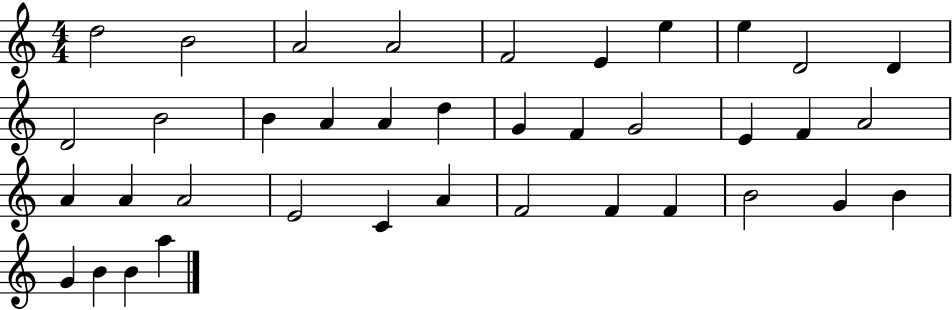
{
  \clef treble
  \numericTimeSignature
  \time 4/4
  \key c \major
  d''2 b'2 | a'2 a'2 | f'2 e'4 e''4 | e''4 d'2 d'4 | \break d'2 b'2 | b'4 a'4 a'4 d''4 | g'4 f'4 g'2 | e'4 f'4 a'2 | \break a'4 a'4 a'2 | e'2 c'4 a'4 | f'2 f'4 f'4 | b'2 g'4 b'4 | \break g'4 b'4 b'4 a''4 | \bar "|."
}